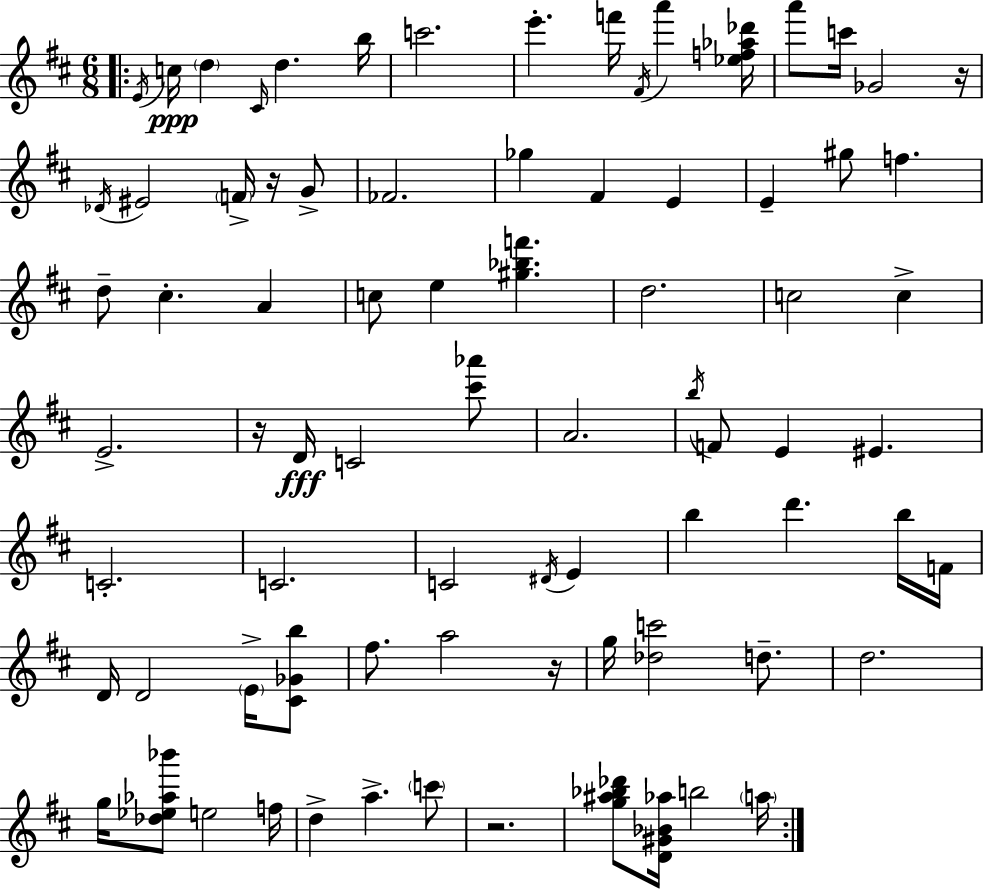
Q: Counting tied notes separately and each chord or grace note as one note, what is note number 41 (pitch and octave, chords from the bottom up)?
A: B5